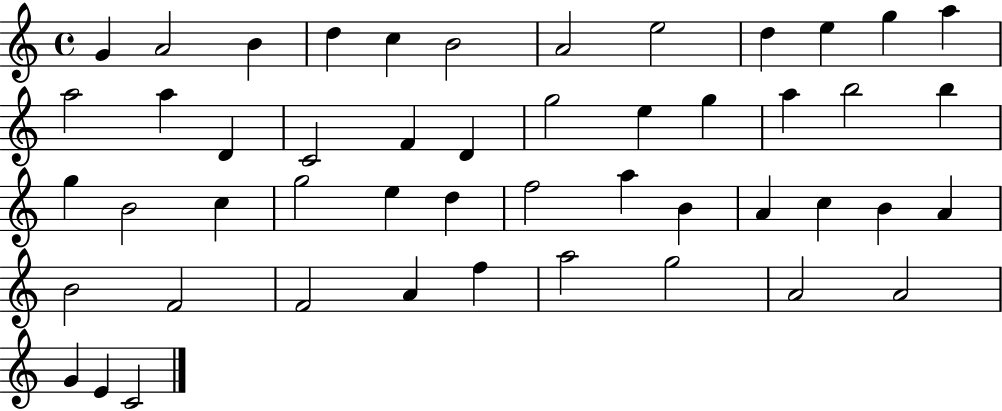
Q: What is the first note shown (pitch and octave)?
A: G4